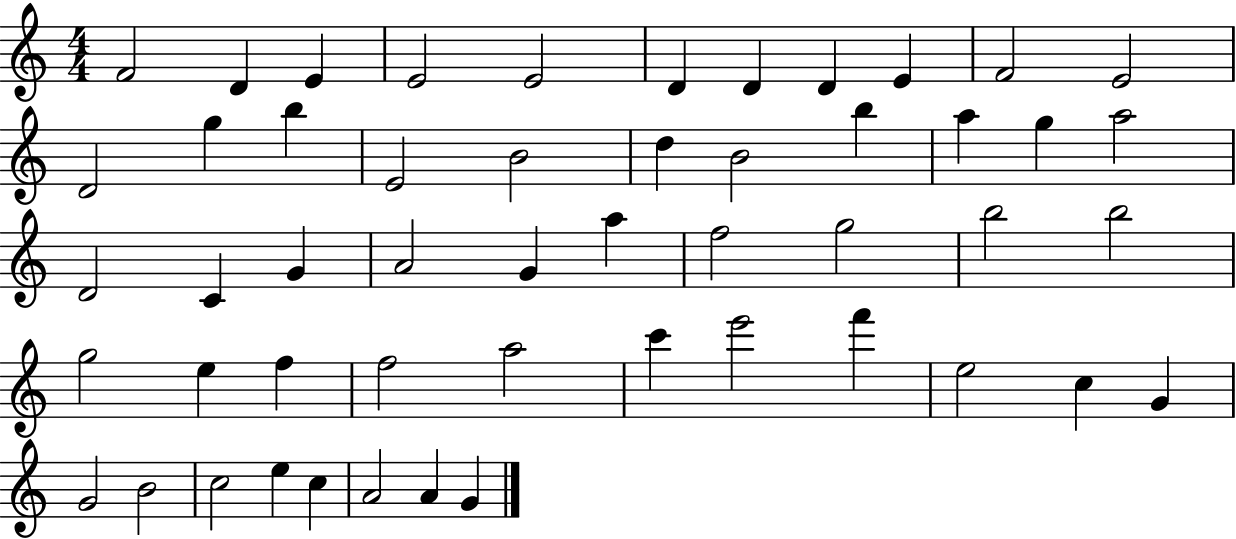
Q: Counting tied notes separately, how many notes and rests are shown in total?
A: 51